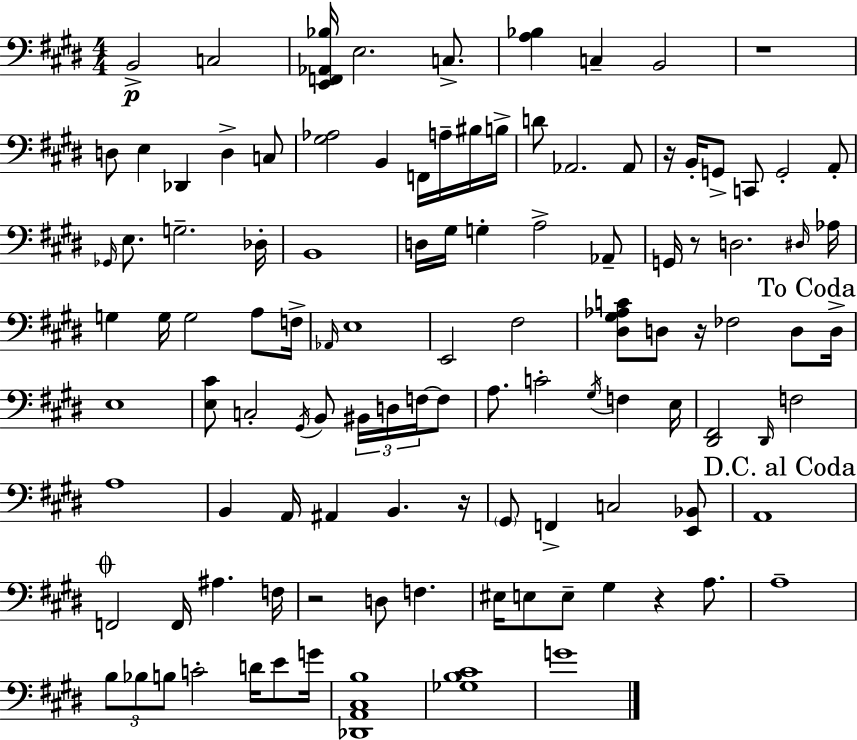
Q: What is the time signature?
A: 4/4